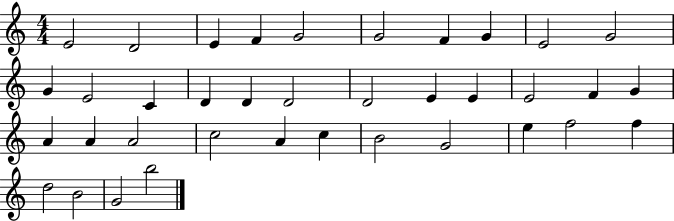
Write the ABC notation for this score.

X:1
T:
M:4/4
L:1/8
K:C
E4 D4 | E2 F2 G4 | G4 F2 G2 | E4 G4 |
G2 E4 C2 | D2 D2 D4 | D4 E2 E2 | E4 F2 G2 |
A2 A2 A4 | c4 A2 c2 | B4 G4 | e2 f4 f2 |
d4 B4 | G4 b4 |]